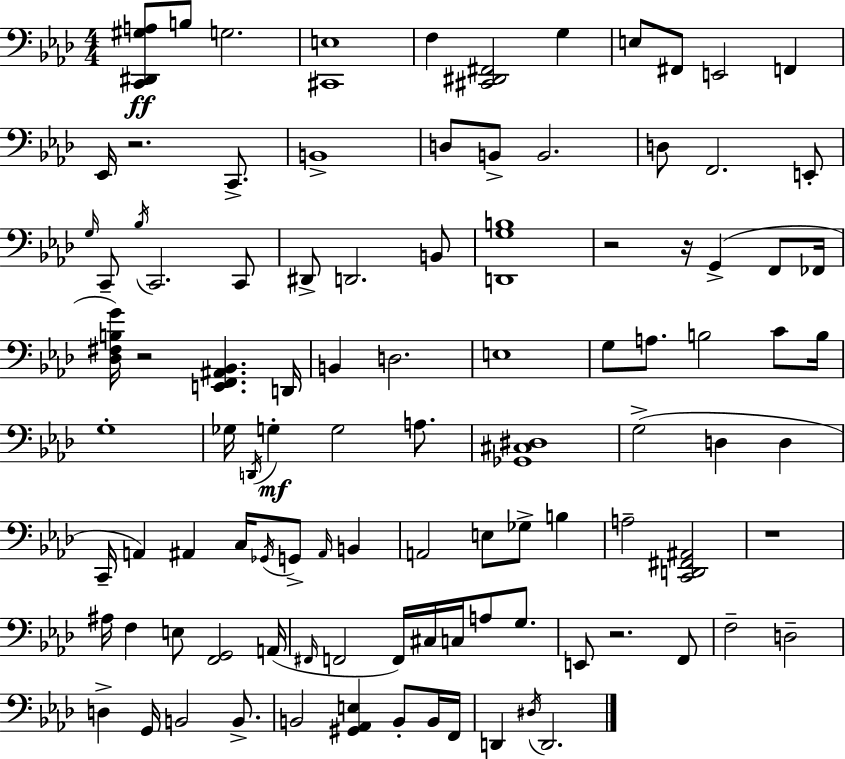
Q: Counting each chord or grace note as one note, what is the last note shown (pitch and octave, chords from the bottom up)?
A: D2